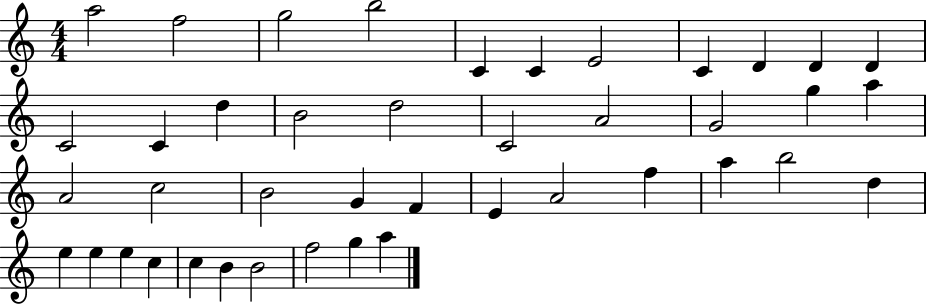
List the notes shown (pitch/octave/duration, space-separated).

A5/h F5/h G5/h B5/h C4/q C4/q E4/h C4/q D4/q D4/q D4/q C4/h C4/q D5/q B4/h D5/h C4/h A4/h G4/h G5/q A5/q A4/h C5/h B4/h G4/q F4/q E4/q A4/h F5/q A5/q B5/h D5/q E5/q E5/q E5/q C5/q C5/q B4/q B4/h F5/h G5/q A5/q